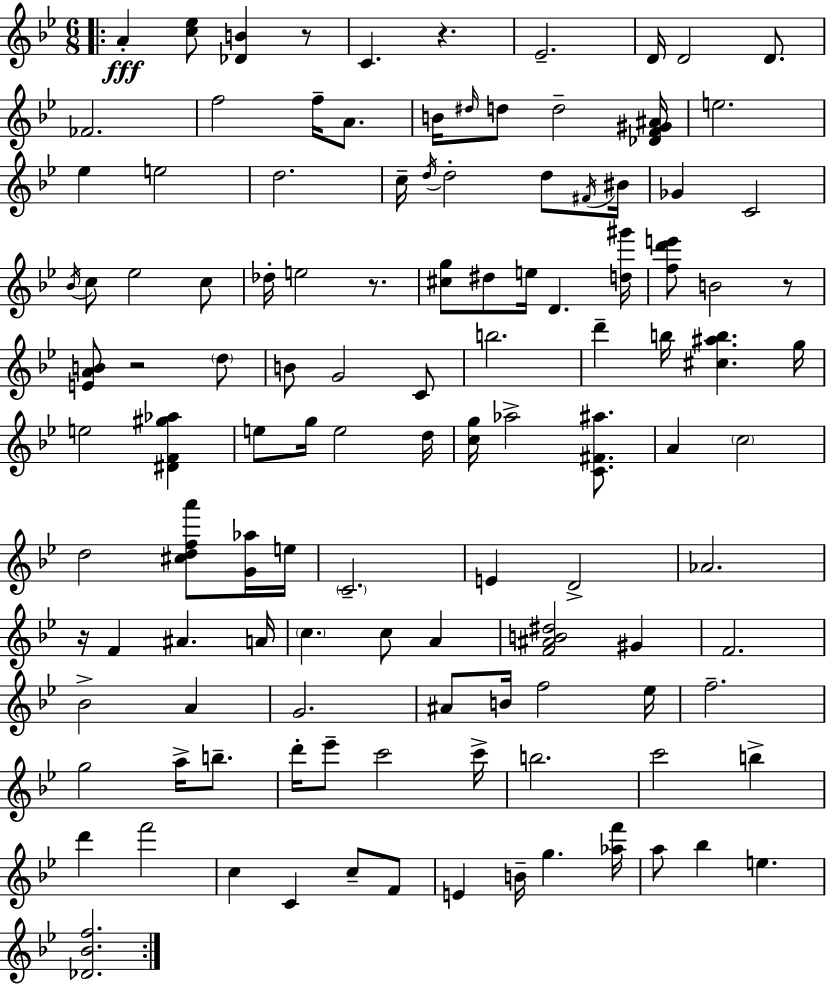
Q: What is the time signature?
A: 6/8